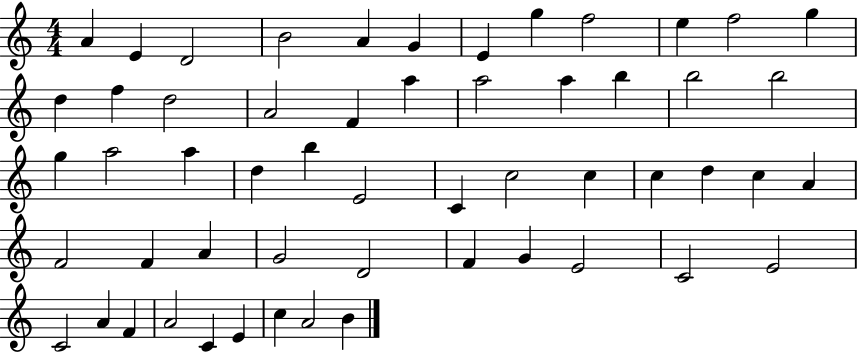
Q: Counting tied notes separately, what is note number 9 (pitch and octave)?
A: F5